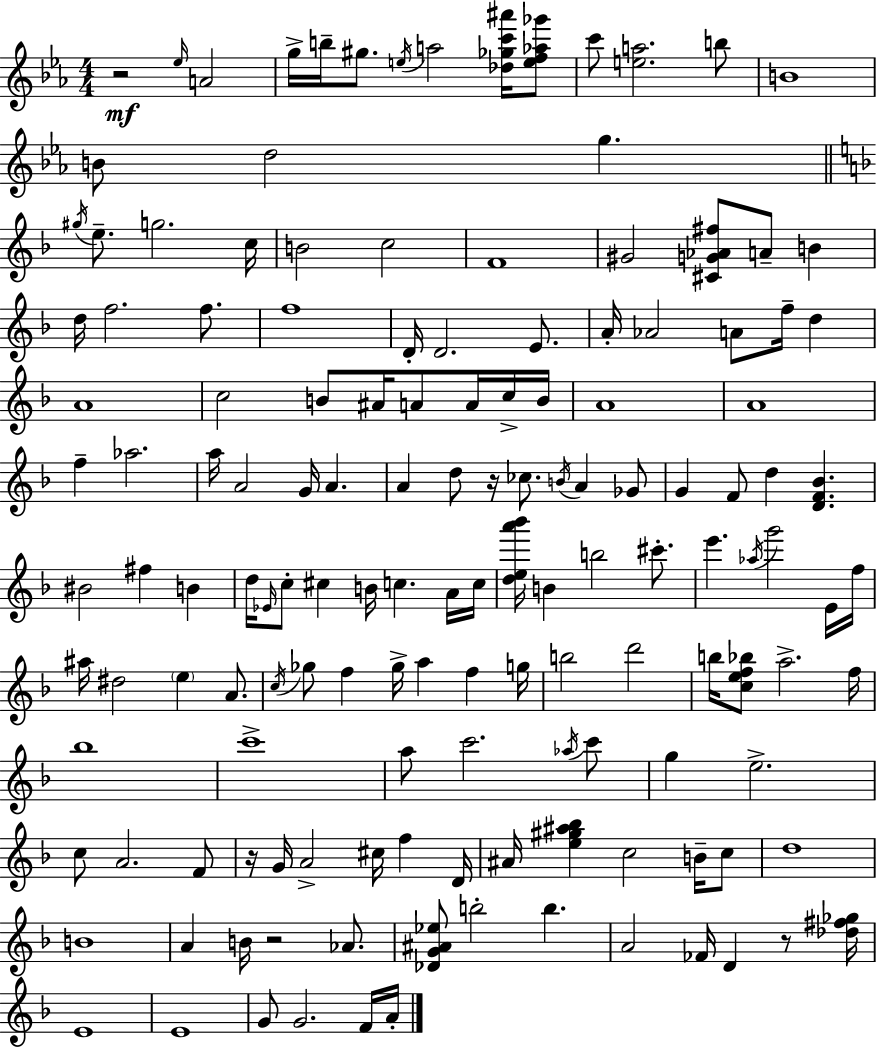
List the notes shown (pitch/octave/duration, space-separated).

R/h {Eb5/s} A4/h G5/s B5/s G#5/e. {E5/s} A5/h [Db5,Gb5,C6,A#6]/s [E5,F5,Ab5,Gb6]/e C6/e [E5,A5]/h. B5/e B4/w B4/e D5/h G5/q. {G#5/s} E5/e. G5/h. C5/s B4/h C5/h F4/w G#4/h [C#4,G4,Ab4,F#5]/e A4/e B4/q D5/s F5/h. F5/e. F5/w D4/s D4/h. E4/e. A4/s Ab4/h A4/e F5/s D5/q A4/w C5/h B4/e A#4/s A4/e A4/s C5/s B4/s A4/w A4/w F5/q Ab5/h. A5/s A4/h G4/s A4/q. A4/q D5/e R/s Cb5/e. {B4/s} A4/q Gb4/e G4/q F4/e D5/q [D4,F4,Bb4]/q. B#4/h F#5/q B4/q D5/s {Eb4/s} C5/e C#5/q B4/s C5/q. A4/s C5/s [D5,E5,A6,Bb6]/s B4/q B5/h C#6/e. E6/q. {Ab5/s} G6/h E4/s F5/s A#5/s D#5/h E5/q A4/e. {C5/s} Gb5/e F5/q Gb5/s A5/q F5/q G5/s B5/h D6/h B5/s [C5,E5,F5,Bb5]/e A5/h. F5/s Bb5/w C6/w A5/e C6/h. {Ab5/s} C6/e G5/q E5/h. C5/e A4/h. F4/e R/s G4/s A4/h C#5/s F5/q D4/s A#4/s [E5,G#5,A#5,Bb5]/q C5/h B4/s C5/e D5/w B4/w A4/q B4/s R/h Ab4/e. [Db4,G4,A#4,Eb5]/e B5/h B5/q. A4/h Fb4/s D4/q R/e [Db5,F#5,Gb5]/s E4/w E4/w G4/e G4/h. F4/s A4/s